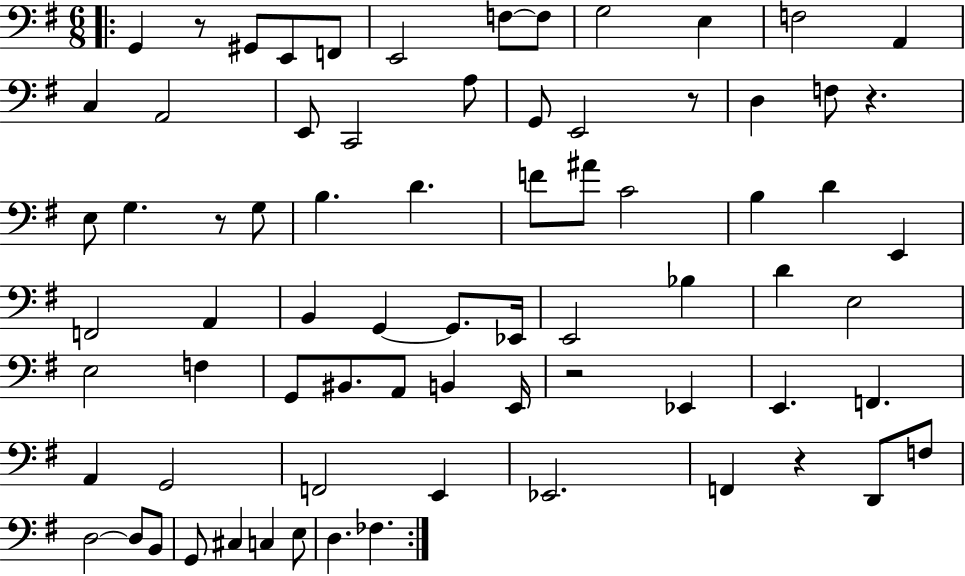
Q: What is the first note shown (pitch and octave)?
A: G2